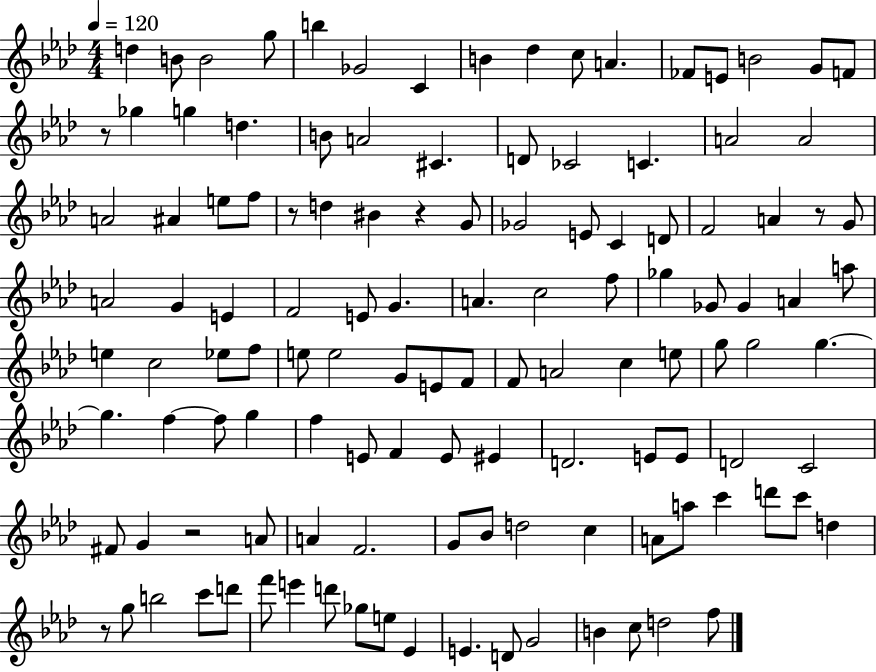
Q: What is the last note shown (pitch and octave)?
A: F5